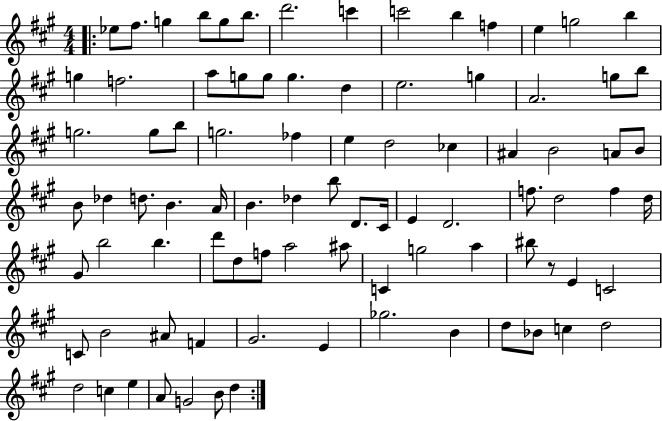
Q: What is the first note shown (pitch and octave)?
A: Eb5